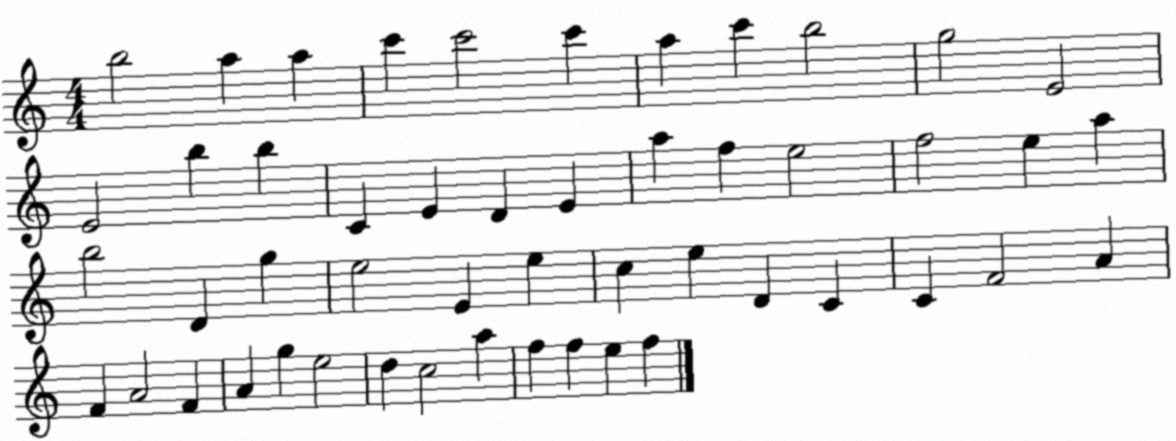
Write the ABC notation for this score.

X:1
T:
M:4/4
L:1/8
K:C
b4 a2 a2 | c'2 c'4 c'2 | a2 c'2 b4 | g4 E4 |
E4 b2 b2 | C2 E2 D2 E2 | a2 f2 e4 | f4 e2 a2 |
b4 D2 g2 | e4 E2 e2 | c2 e2 D2 C2 | C2 F4 A2 |
F2 A4 F2 | A2 g2 e4 | d2 c4 a2 | f2 f2 e2 f2 |]